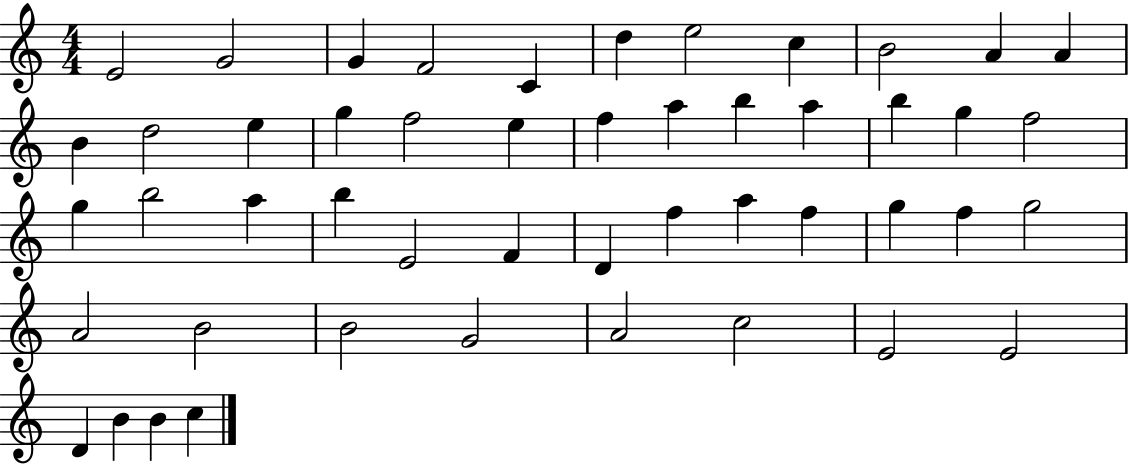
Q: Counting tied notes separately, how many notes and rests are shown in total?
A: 49